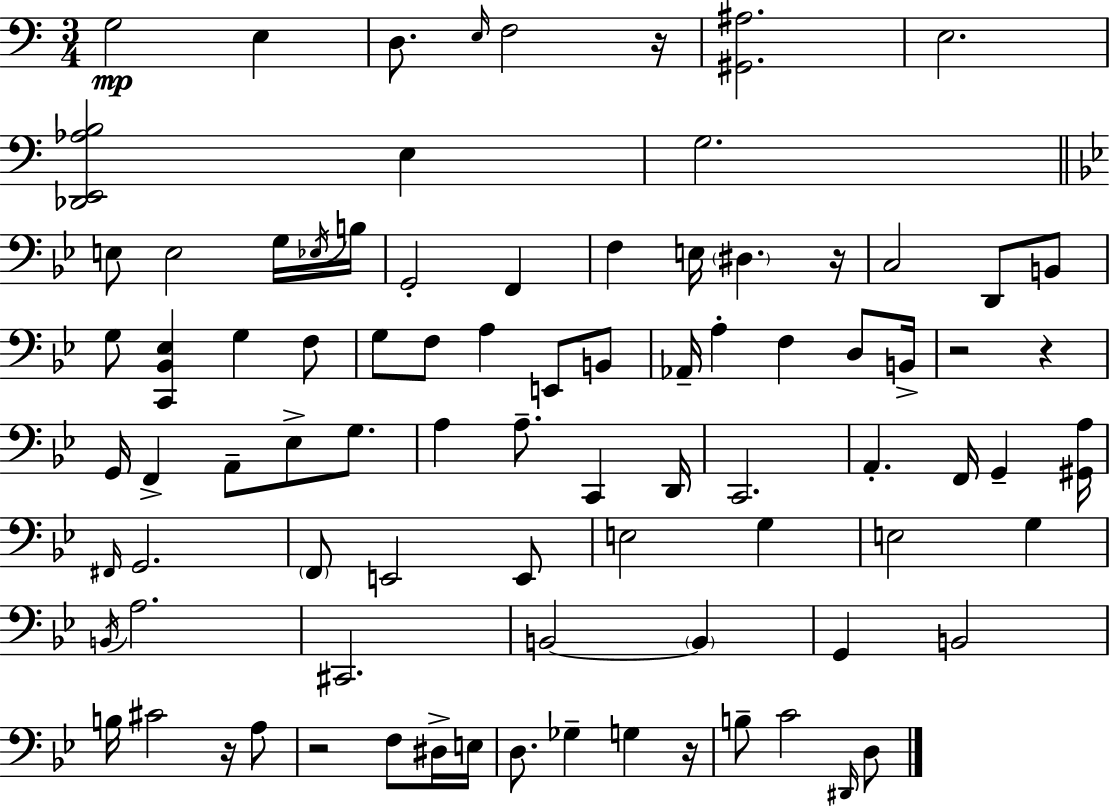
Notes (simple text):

G3/h E3/q D3/e. {E3/s} F3/h R/s [G#2,A#3]/h. E3/h. [Db2,E2,Ab3,B3]/h E3/q G3/h. E3/e E3/h G3/s {Eb3/s} B3/s G2/h F2/q F3/q E3/s D#3/q. R/s C3/h D2/e B2/e G3/e [C2,Bb2,Eb3]/q G3/q F3/e G3/e F3/e A3/q E2/e B2/e Ab2/s A3/q F3/q D3/e B2/s R/h R/q G2/s F2/q A2/e Eb3/e G3/e. A3/q A3/e. C2/q D2/s C2/h. A2/q. F2/s G2/q [G#2,A3]/s {F#2/s} G2/h. F2/e E2/h E2/e E3/h G3/q E3/h G3/q {B2/s} A3/h. C#2/h. B2/h B2/q G2/q B2/h B3/s C#4/h R/s A3/e R/h F3/e D#3/s E3/s D3/e. Gb3/q G3/q R/s B3/e C4/h {D#2/s} D3/e